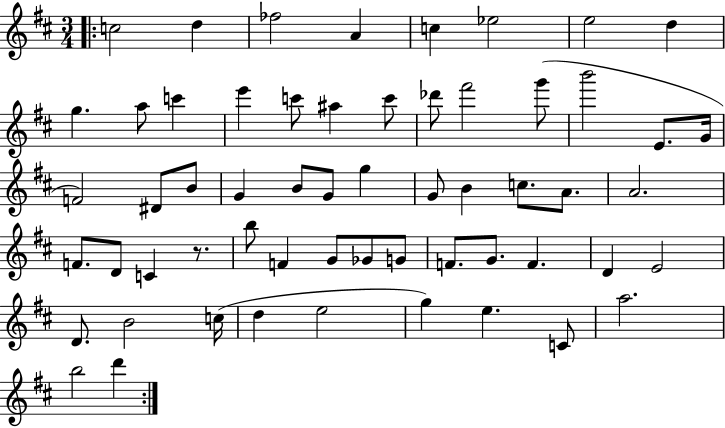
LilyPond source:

{
  \clef treble
  \numericTimeSignature
  \time 3/4
  \key d \major
  \repeat volta 2 { \bar ".|:" c''2 d''4 | fes''2 a'4 | c''4 ees''2 | e''2 d''4 | \break g''4. a''8 c'''4 | e'''4 c'''8 ais''4 c'''8 | des'''8 fis'''2 g'''8( | b'''2 e'8. g'16 | \break f'2) dis'8 b'8 | g'4 b'8 g'8 g''4 | g'8 b'4 c''8. a'8. | a'2. | \break f'8. d'8 c'4 r8. | b''8 f'4 g'8 ges'8 g'8 | f'8. g'8. f'4. | d'4 e'2 | \break d'8. b'2 c''16( | d''4 e''2 | g''4) e''4. c'8 | a''2. | \break b''2 d'''4 | }
}